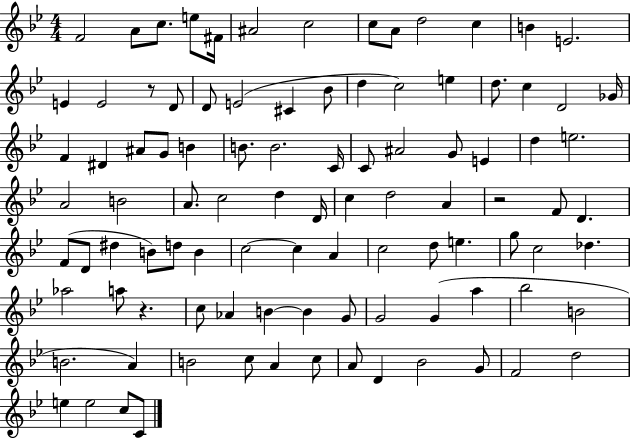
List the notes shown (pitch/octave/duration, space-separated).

F4/h A4/e C5/e. E5/e F#4/s A#4/h C5/h C5/e A4/e D5/h C5/q B4/q E4/h. E4/q E4/h R/e D4/e D4/e E4/h C#4/q Bb4/e D5/q C5/h E5/q D5/e. C5/q D4/h Gb4/s F4/q D#4/q A#4/e G4/e B4/q B4/e. B4/h. C4/s C4/e A#4/h G4/e E4/q D5/q E5/h. A4/h B4/h A4/e. C5/h D5/q D4/s C5/q D5/h A4/q R/h F4/e D4/q. F4/e D4/e D#5/q B4/e D5/e B4/q C5/h C5/q A4/q C5/h D5/e E5/q. G5/e C5/h Db5/q. Ab5/h A5/e R/q. C5/e Ab4/q B4/q B4/q G4/e G4/h G4/q A5/q Bb5/h B4/h B4/h. A4/q B4/h C5/e A4/q C5/e A4/e D4/q Bb4/h G4/e F4/h D5/h E5/q E5/h C5/e C4/e